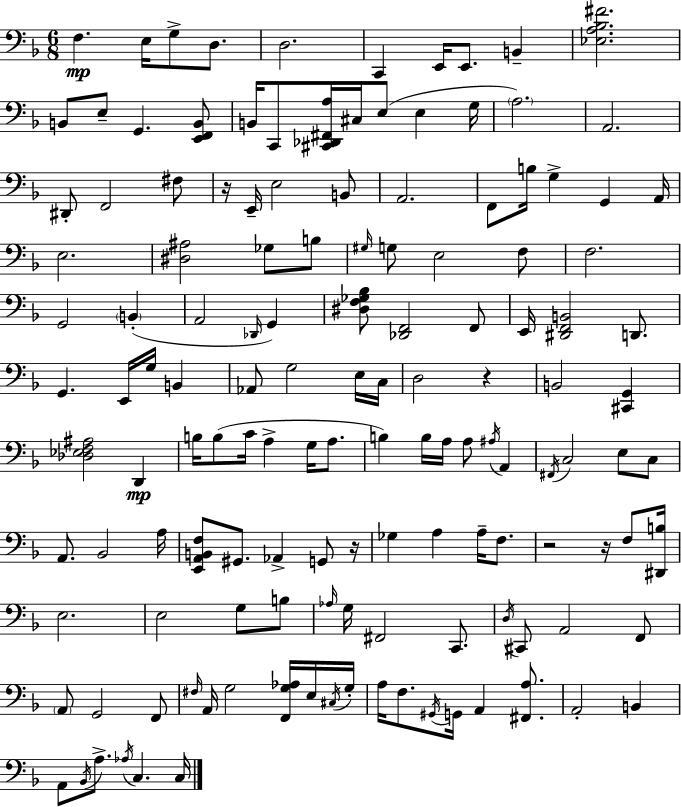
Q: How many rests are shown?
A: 5